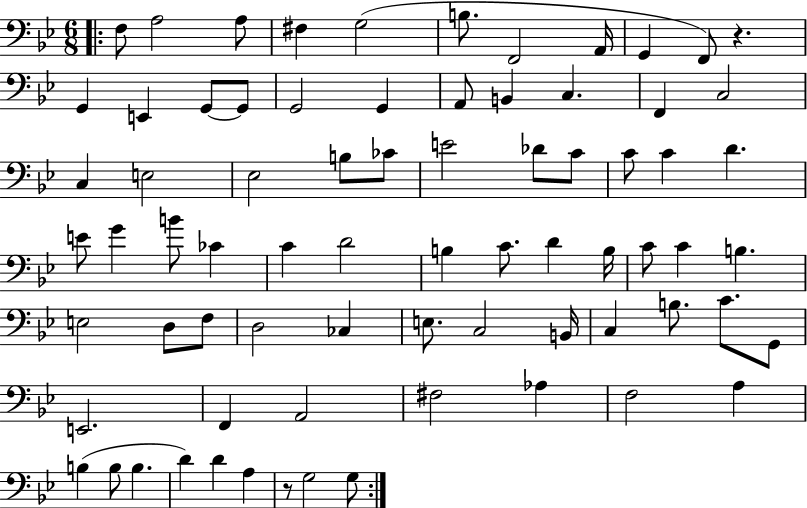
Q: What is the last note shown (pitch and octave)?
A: G3